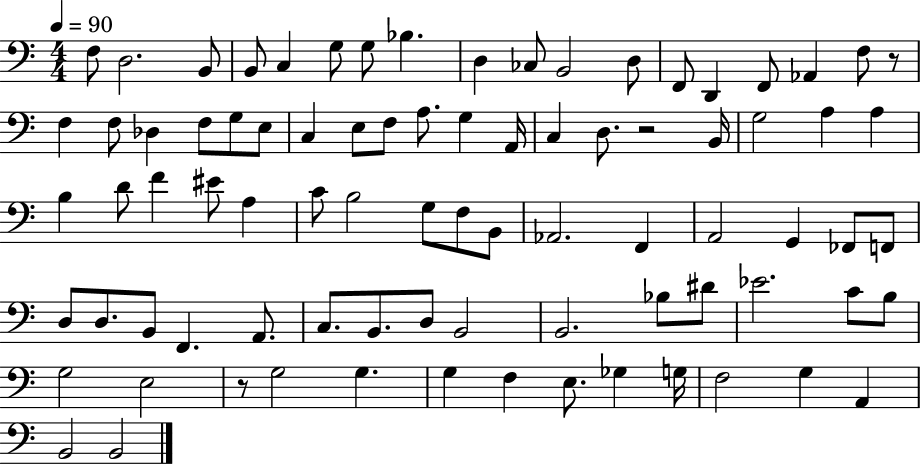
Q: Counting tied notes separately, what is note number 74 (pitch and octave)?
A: Gb3